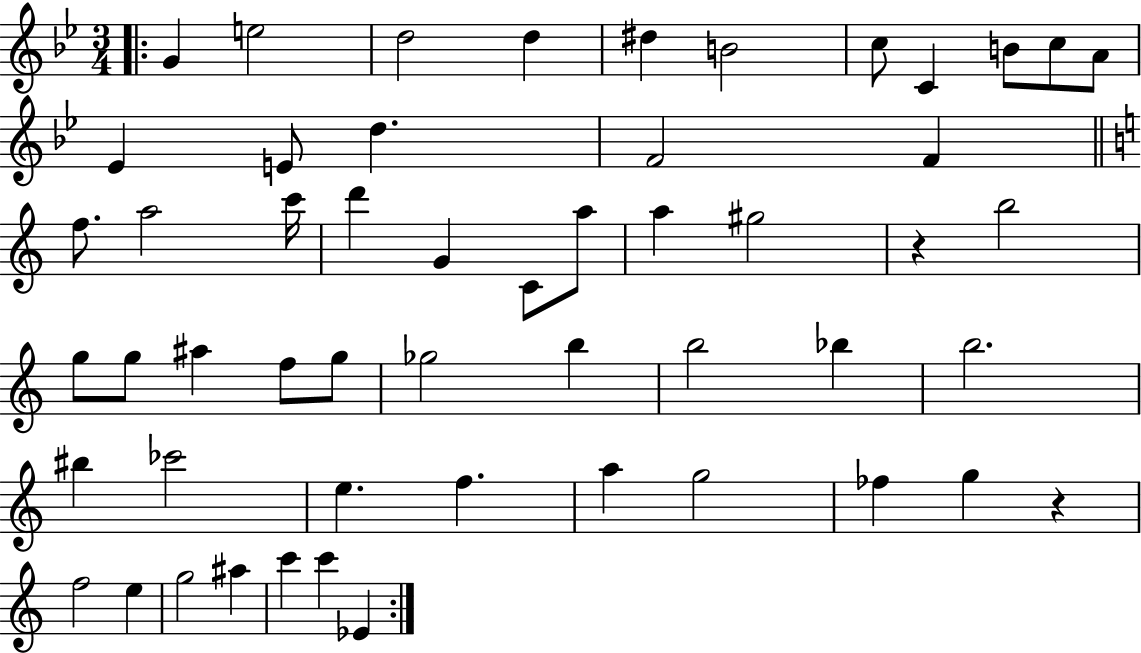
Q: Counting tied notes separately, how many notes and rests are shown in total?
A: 53